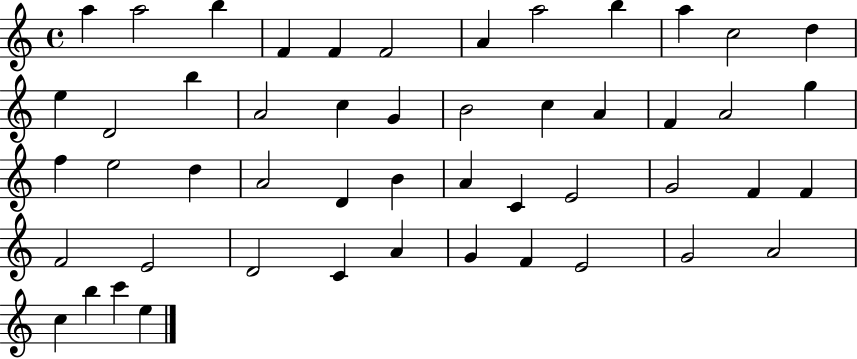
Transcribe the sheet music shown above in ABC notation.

X:1
T:
M:C
L:1/8
K:C
a2 a4 b2 | F2 F2 F4 | A2 a4 b2 | a2 c4 d2 |
e2 D4 b2 | A4 c2 G2 | B4 c2 A2 | F2 A4 g2 |
f2 e4 d2 | A4 D2 B2 | A2 C2 E4 | G4 F2 F2 |
F4 E4 | D4 C2 A2 | G2 F2 E4 | G4 A4 |
c2 b2 c'2 e2 |]